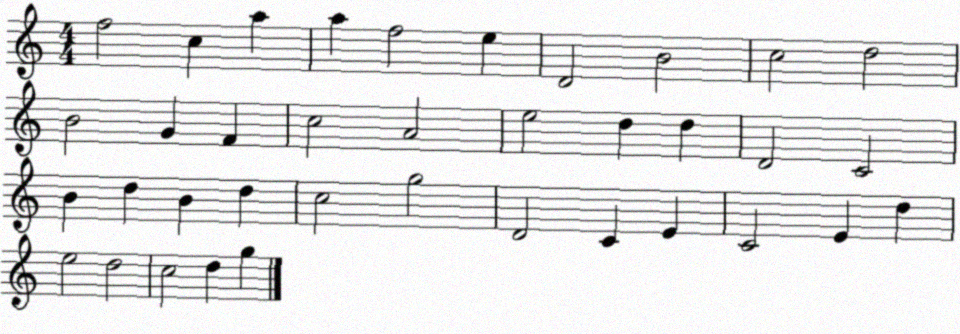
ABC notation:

X:1
T:
M:4/4
L:1/8
K:C
f4 c2 a2 | a2 f4 e2 | D4 B4 | c4 d4 |
B4 G2 F2 | c4 A4 | e4 d2 d2 | D4 C4 |
B2 d2 B2 d2 | c4 g4 | D4 C2 E2 | C4 E2 d2 |
e4 d4 | c4 d2 g2 |]